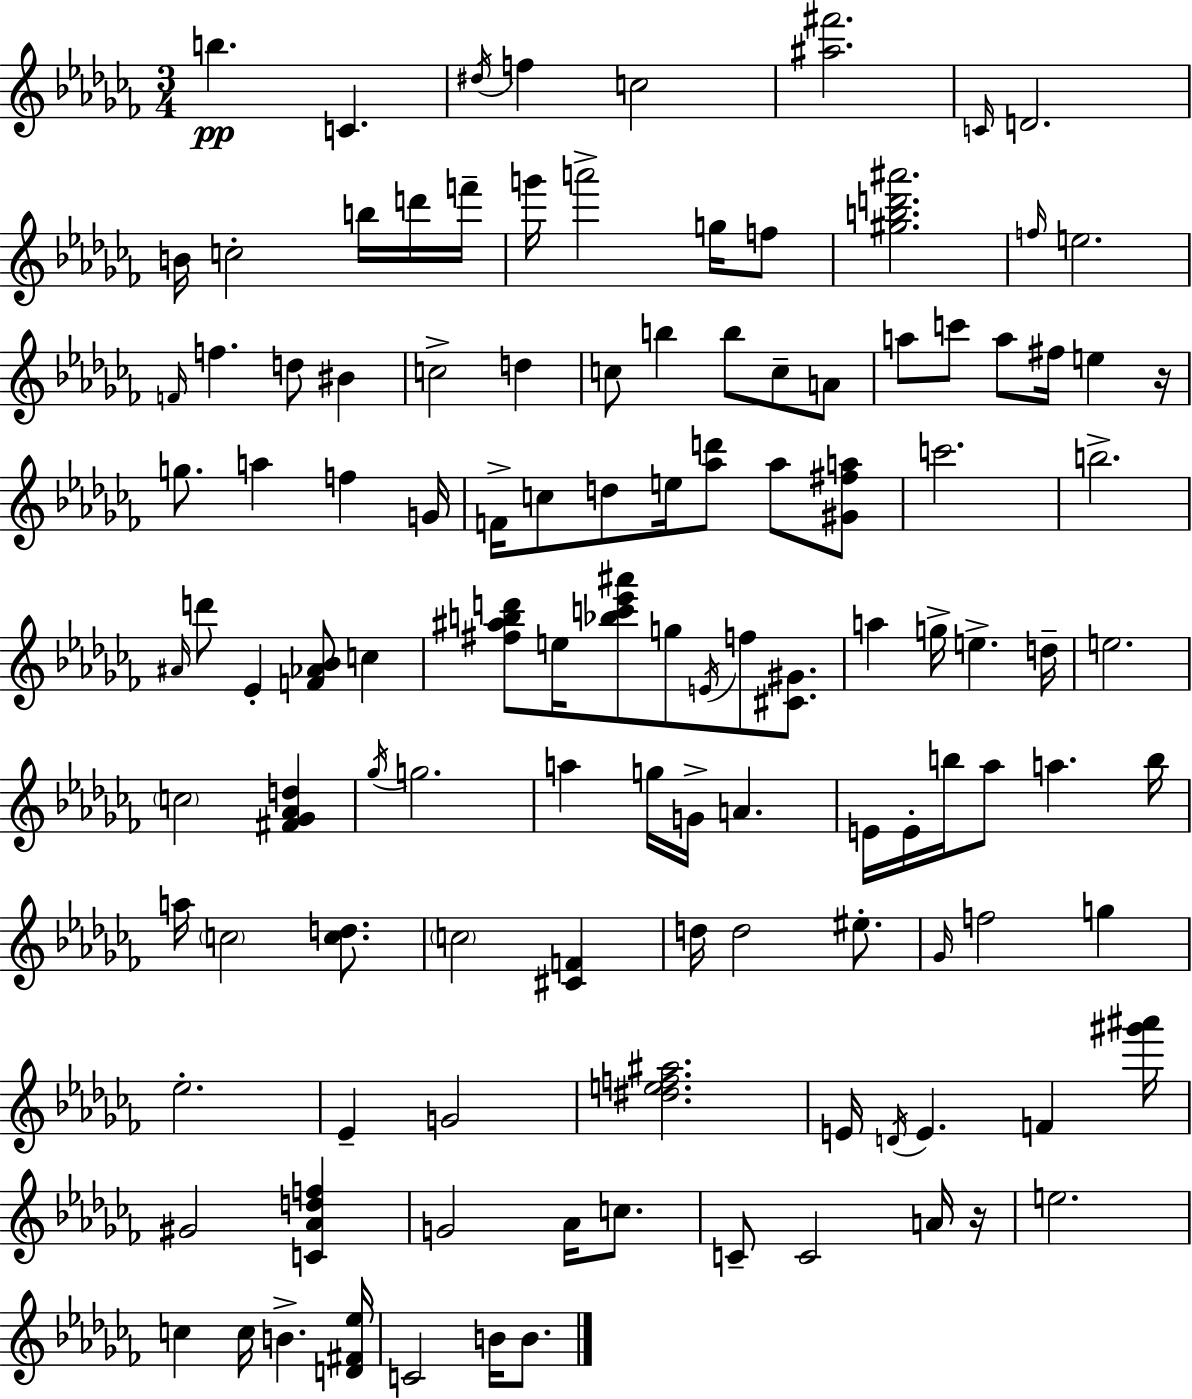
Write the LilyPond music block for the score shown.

{
  \clef treble
  \numericTimeSignature
  \time 3/4
  \key aes \minor
  b''4.\pp c'4. | \acciaccatura { dis''16 } f''4 c''2 | <ais'' fis'''>2. | \grace { c'16 } d'2. | \break b'16 c''2-. b''16 d'''16 f'''16-- | g'''16 a'''2-> g''16 f''8 | <gis'' b'' d''' ais'''>2. | \grace { f''16 } e''2. | \break \grace { f'16 } f''4. d''8 bis'4 | c''2-> d''4 | c''8 b''4 b''8 c''8-- a'8 | a''8 c'''8 a''8 fis''16 e''4 r16 | \break g''8. a''4 f''4 g'16 | f'16-> c''8 d''8 e''16 <aes'' d'''>8 aes''8 <gis' fis'' a''>8 | c'''2. | b''2.-> | \break \grace { ais'16 } d'''8 ees'4-. <f' aes' bes'>8 c''4 | <fis'' ais'' b'' d'''>8 e''16 <bes'' c''' ees''' ais'''>8 g''8 \acciaccatura { e'16 } f''8 <cis' gis'>8. | a''4 g''16-> e''4.-> d''16-- | e''2. | \break \parenthesize c''2 <fis' ges' aes' d''>4 | \acciaccatura { ges''16 } g''2. | a''4 g''16 g'16-> a'4. | e'16 e'16-. b''16 aes''8 a''4. b''16 | \break a''16 \parenthesize c''2 <c'' d''>8. | \parenthesize c''2 <cis' f'>4 | d''16 d''2 eis''8.-. | \grace { ges'16 } f''2 g''4 | \break ees''2.-. | ees'4-- g'2 | <dis'' e'' f'' ais''>2. | e'16 \acciaccatura { d'16 } e'4. f'4 <gis''' ais'''>16 | \break gis'2 <c' aes' d'' f''>4 | g'2 aes'16 c''8. | c'8-- c'2 a'16 r16 | e''2. | \break c''4 c''16 b'4.-> <d' fis' ees''>16 | c'2 b'16 b'8. | \bar "|."
}